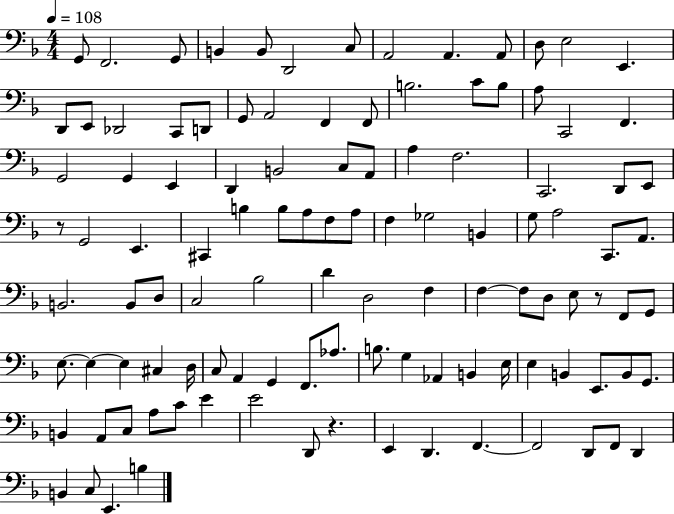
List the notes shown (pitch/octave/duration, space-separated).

G2/e F2/h. G2/e B2/q B2/e D2/h C3/e A2/h A2/q. A2/e D3/e E3/h E2/q. D2/e E2/e Db2/h C2/e D2/e G2/e A2/h F2/q F2/e B3/h. C4/e B3/e A3/e C2/h F2/q. G2/h G2/q E2/q D2/q B2/h C3/e A2/e A3/q F3/h. C2/h. D2/e E2/e R/e G2/h E2/q. C#2/q B3/q B3/e A3/e F3/e A3/e F3/q Gb3/h B2/q G3/e A3/h C2/e. A2/e. B2/h. B2/e D3/e C3/h Bb3/h D4/q D3/h F3/q F3/q F3/e D3/e E3/e R/e F2/e G2/e E3/e. E3/q E3/q C#3/q D3/s C3/e A2/q G2/q F2/e. Ab3/e. B3/e. G3/q Ab2/q B2/q E3/s E3/q B2/q E2/e. B2/e G2/e. B2/q A2/e C3/e A3/e C4/e E4/q E4/h D2/e R/q. E2/q D2/q. F2/q. F2/h D2/e F2/e D2/q B2/q C3/e E2/q. B3/q